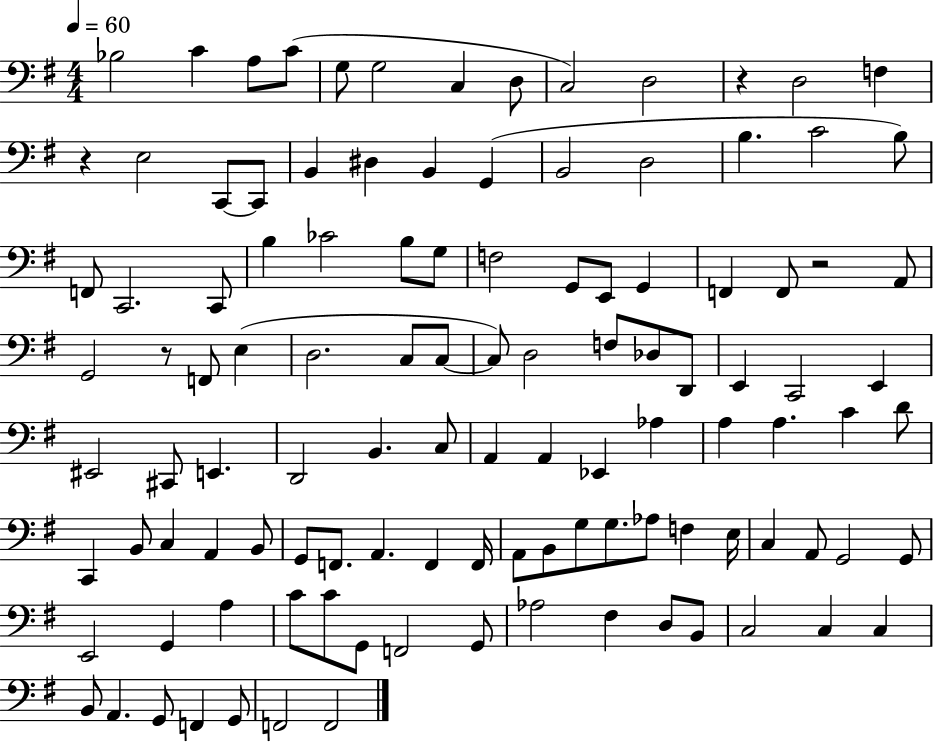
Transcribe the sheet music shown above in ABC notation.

X:1
T:
M:4/4
L:1/8
Q:1/4=60
K:G clef=bass
_B,4 C2 A, (C | G, G,4 C,2 D, | C,4) D,4 | z2 D,4 =F,2 |
z2 E,4 C,,- C,, | B,,2 ^D,2 B,,2 (G,,2 | B,,4 D,4 | B,3 C4 B,) |
=F,, C,,6 C,, | B,2 _C4 B, G, | =F,4 G,, E,, G,,2 | =F,,2 =F,, z4 A,, |
G,,4 z =F,, (E,2 | D,6 C, C,- | C,) D,4 =F, _D, =D,, | E,,2 C,,4 E,,2 |
^E,,4 ^C,, =E,,3 | D,,4 B,,3 C, | A,,2 A,,2 _E,,2 _A,2 | A,2 A,3 C2 D |
C,,2 B,, C,2 A,,2 B,, | G,, =F,,3/2 A,,3 =F,,2 =F,,/2 | A,, B,, G, G,3/2 _A, =F,2 E,/2 | C,2 A,, G,,4 G,, |
E,,4 G,,2 A,2 | C C G,, =F,,4 G,, | _A,4 F,2 D, B,, | C,4 C,2 C,2 |
B,, A,,3 G,, =F,,2 G,, | =F,,4 =F,,4 |]